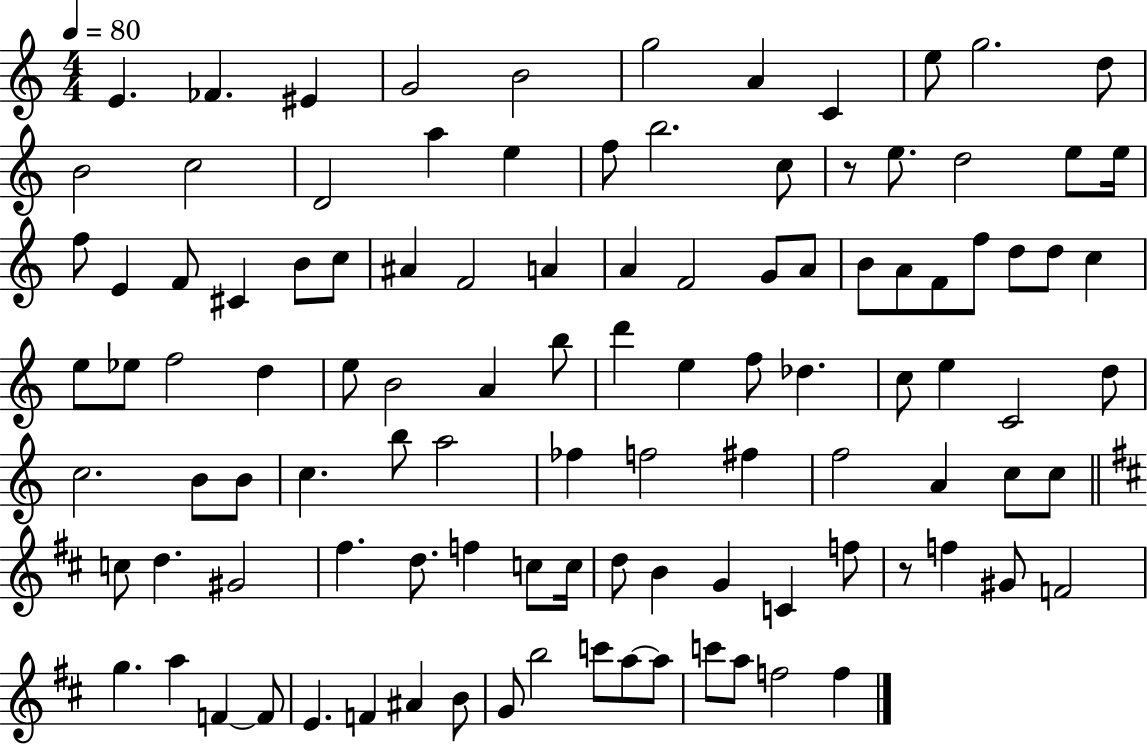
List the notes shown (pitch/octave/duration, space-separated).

E4/q. Fb4/q. E#4/q G4/h B4/h G5/h A4/q C4/q E5/e G5/h. D5/e B4/h C5/h D4/h A5/q E5/q F5/e B5/h. C5/e R/e E5/e. D5/h E5/e E5/s F5/e E4/q F4/e C#4/q B4/e C5/e A#4/q F4/h A4/q A4/q F4/h G4/e A4/e B4/e A4/e F4/e F5/e D5/e D5/e C5/q E5/e Eb5/e F5/h D5/q E5/e B4/h A4/q B5/e D6/q E5/q F5/e Db5/q. C5/e E5/q C4/h D5/e C5/h. B4/e B4/e C5/q. B5/e A5/h Fb5/q F5/h F#5/q F5/h A4/q C5/e C5/e C5/e D5/q. G#4/h F#5/q. D5/e. F5/q C5/e C5/s D5/e B4/q G4/q C4/q F5/e R/e F5/q G#4/e F4/h G5/q. A5/q F4/q F4/e E4/q. F4/q A#4/q B4/e G4/e B5/h C6/e A5/e A5/e C6/e A5/e F5/h F5/q